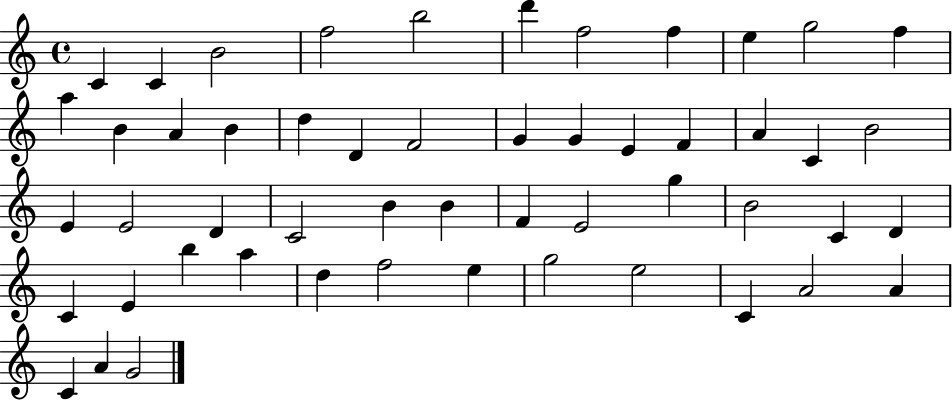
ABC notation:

X:1
T:
M:C
L:1/8
K:C
C2 C2 B4 | f4 b4 | d'2 f4 f2 | e2 g4 f2 |
a2 B2 A2 B2 | d2 D2 F4 | G2 G2 E2 F2 | A2 C2 B4 |
E2 E4 D2 | C4 B2 B2 | F2 E4 g2 | B4 C2 D2 |
C2 E2 b2 a2 | d2 f4 e2 | g4 e4 | C2 A4 A2 |
C2 A2 G4 |]